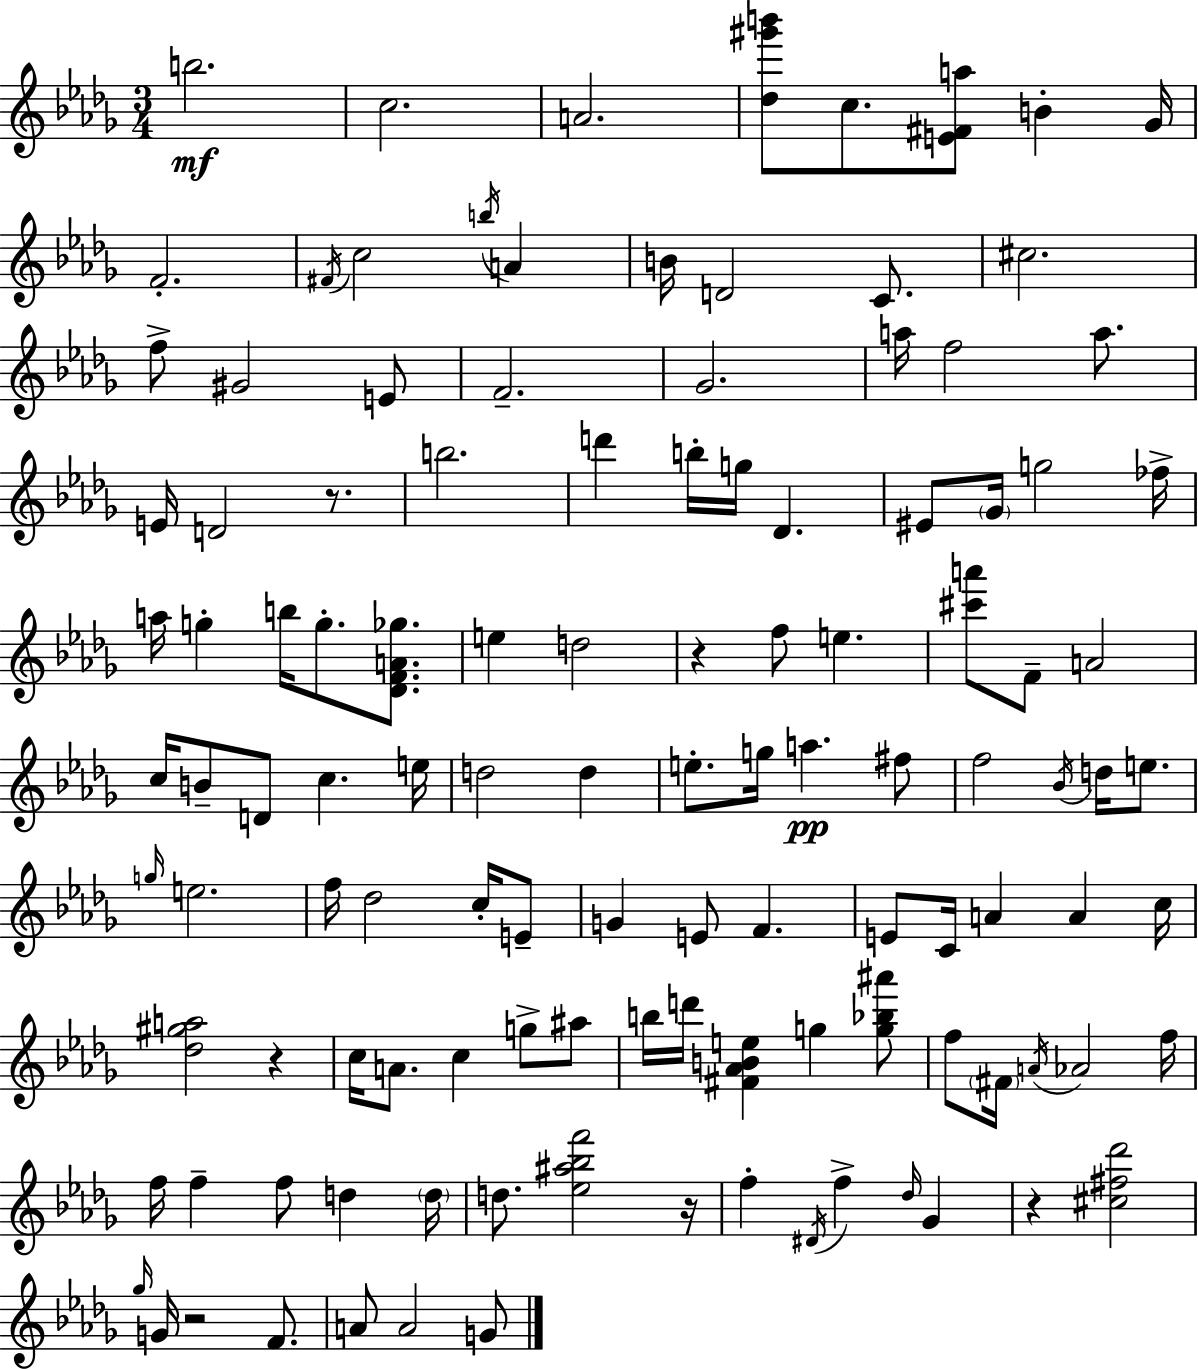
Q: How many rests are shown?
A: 6